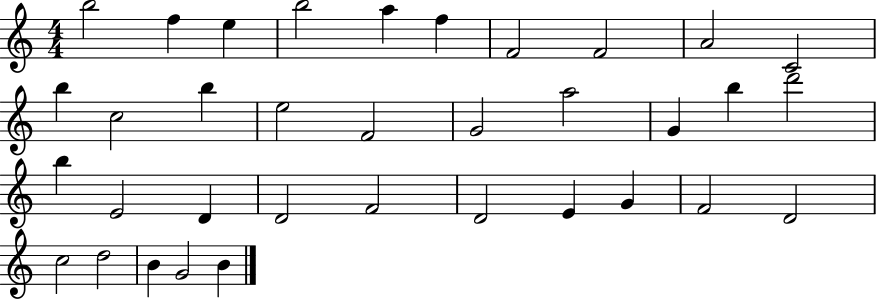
{
  \clef treble
  \numericTimeSignature
  \time 4/4
  \key c \major
  b''2 f''4 e''4 | b''2 a''4 f''4 | f'2 f'2 | a'2 c'2 | \break b''4 c''2 b''4 | e''2 f'2 | g'2 a''2 | g'4 b''4 d'''2 | \break b''4 e'2 d'4 | d'2 f'2 | d'2 e'4 g'4 | f'2 d'2 | \break c''2 d''2 | b'4 g'2 b'4 | \bar "|."
}